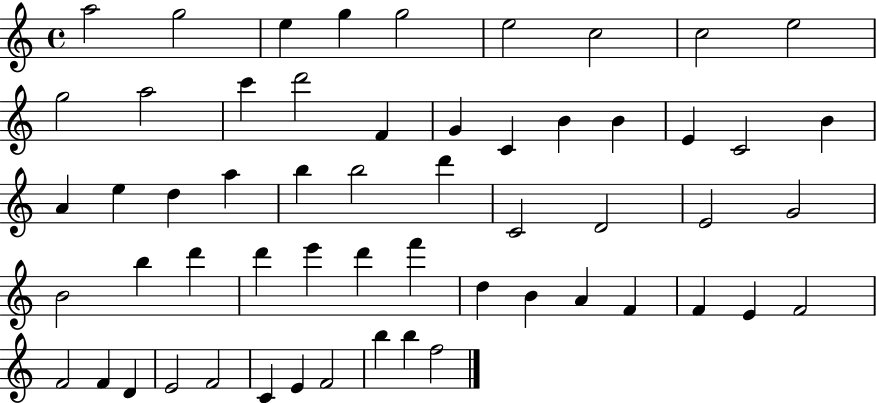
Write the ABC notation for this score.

X:1
T:
M:C
L:1/8
K:C
a4 g4 | e2 g2 g4 | e4 c4 | c4 e4 |
g4 a4 | c'2 d'4 F2 | G2 C2 B2 B2 | E2 C4 B2 |
A2 e2 d2 a2 | b2 b4 d'2 | C4 D4 | E4 G4 |
B4 b2 d'2 | d'2 e'2 d'2 f'2 | d2 B2 A2 F2 | F2 E2 F4 |
F4 F2 D2 | E4 F4 | C2 E2 F4 | b2 b2 f4 |]